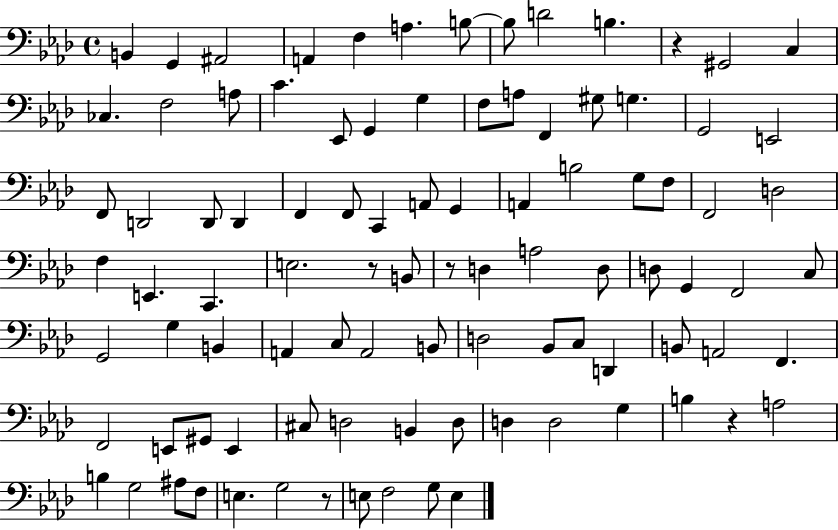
X:1
T:
M:C
L:1/8
K:Ab clef=bass
=B,,2 G,,2 ^A,,4 | =A,,2 F,2 =A,3 =B,- | =B, =D4 =B,3 | z2 ^G,,4 C,2 |
_C,3 F,4 =A, | C3 E,, G,,2 G,2 | F, =A, F,,2 ^G, =G,3 | G,,4 =E,,4 |
F,, =D,,4 =D,, =D,,2 | F,,2 F,, C,,2 =A,, G,,2 | =A,,2 =B,4 G, F, | F,,4 =D,4 |
F,2 =E,,3 C,,3 | =E,6 z =B,, | z =D,2 =A,4 =D, | =D, G,,2 F,,4 C, |
G,,4 G,2 =B,,2 | =A,,2 C, =A,,4 =B,, | =D,4 B,, C, =D,,2 | =B,, =A,,4 F,,3 |
F,,4 =E,, ^G,, =E,,2 | ^C, =D,4 =B,,2 =D, | =D,2 =D,4 G,2 | =B,2 z2 =A,4 |
=B,2 G,4 ^A, F, | =E,3 G,4 z | =E, F,4 G, =E,2 |]